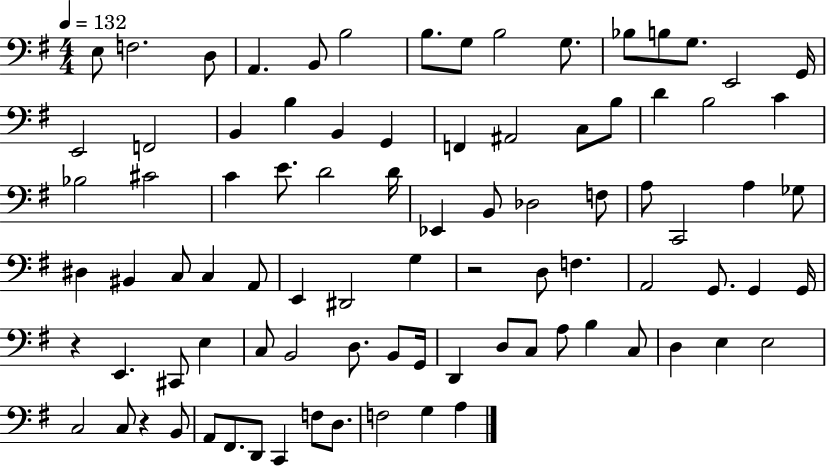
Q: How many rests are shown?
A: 3